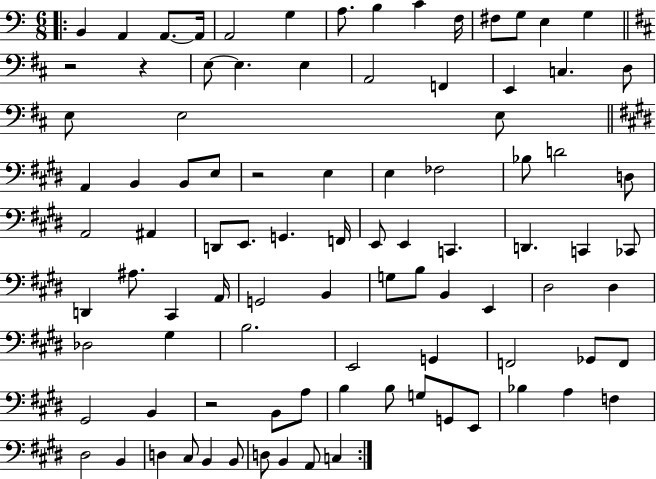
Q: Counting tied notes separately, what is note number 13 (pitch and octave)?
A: E3